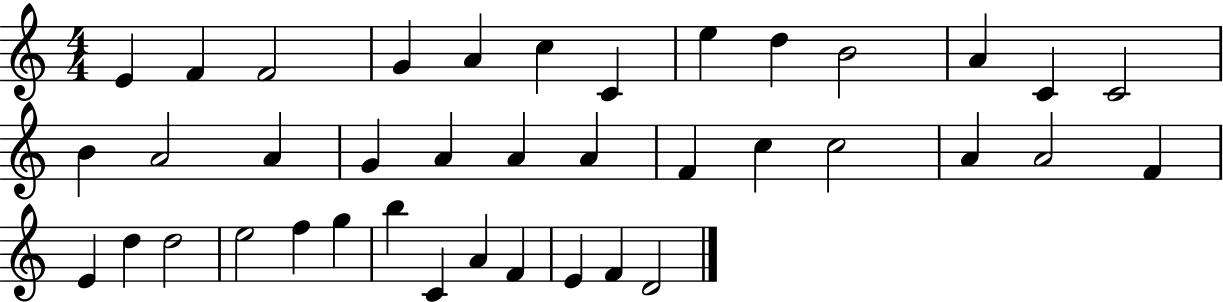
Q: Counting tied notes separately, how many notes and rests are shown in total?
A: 39